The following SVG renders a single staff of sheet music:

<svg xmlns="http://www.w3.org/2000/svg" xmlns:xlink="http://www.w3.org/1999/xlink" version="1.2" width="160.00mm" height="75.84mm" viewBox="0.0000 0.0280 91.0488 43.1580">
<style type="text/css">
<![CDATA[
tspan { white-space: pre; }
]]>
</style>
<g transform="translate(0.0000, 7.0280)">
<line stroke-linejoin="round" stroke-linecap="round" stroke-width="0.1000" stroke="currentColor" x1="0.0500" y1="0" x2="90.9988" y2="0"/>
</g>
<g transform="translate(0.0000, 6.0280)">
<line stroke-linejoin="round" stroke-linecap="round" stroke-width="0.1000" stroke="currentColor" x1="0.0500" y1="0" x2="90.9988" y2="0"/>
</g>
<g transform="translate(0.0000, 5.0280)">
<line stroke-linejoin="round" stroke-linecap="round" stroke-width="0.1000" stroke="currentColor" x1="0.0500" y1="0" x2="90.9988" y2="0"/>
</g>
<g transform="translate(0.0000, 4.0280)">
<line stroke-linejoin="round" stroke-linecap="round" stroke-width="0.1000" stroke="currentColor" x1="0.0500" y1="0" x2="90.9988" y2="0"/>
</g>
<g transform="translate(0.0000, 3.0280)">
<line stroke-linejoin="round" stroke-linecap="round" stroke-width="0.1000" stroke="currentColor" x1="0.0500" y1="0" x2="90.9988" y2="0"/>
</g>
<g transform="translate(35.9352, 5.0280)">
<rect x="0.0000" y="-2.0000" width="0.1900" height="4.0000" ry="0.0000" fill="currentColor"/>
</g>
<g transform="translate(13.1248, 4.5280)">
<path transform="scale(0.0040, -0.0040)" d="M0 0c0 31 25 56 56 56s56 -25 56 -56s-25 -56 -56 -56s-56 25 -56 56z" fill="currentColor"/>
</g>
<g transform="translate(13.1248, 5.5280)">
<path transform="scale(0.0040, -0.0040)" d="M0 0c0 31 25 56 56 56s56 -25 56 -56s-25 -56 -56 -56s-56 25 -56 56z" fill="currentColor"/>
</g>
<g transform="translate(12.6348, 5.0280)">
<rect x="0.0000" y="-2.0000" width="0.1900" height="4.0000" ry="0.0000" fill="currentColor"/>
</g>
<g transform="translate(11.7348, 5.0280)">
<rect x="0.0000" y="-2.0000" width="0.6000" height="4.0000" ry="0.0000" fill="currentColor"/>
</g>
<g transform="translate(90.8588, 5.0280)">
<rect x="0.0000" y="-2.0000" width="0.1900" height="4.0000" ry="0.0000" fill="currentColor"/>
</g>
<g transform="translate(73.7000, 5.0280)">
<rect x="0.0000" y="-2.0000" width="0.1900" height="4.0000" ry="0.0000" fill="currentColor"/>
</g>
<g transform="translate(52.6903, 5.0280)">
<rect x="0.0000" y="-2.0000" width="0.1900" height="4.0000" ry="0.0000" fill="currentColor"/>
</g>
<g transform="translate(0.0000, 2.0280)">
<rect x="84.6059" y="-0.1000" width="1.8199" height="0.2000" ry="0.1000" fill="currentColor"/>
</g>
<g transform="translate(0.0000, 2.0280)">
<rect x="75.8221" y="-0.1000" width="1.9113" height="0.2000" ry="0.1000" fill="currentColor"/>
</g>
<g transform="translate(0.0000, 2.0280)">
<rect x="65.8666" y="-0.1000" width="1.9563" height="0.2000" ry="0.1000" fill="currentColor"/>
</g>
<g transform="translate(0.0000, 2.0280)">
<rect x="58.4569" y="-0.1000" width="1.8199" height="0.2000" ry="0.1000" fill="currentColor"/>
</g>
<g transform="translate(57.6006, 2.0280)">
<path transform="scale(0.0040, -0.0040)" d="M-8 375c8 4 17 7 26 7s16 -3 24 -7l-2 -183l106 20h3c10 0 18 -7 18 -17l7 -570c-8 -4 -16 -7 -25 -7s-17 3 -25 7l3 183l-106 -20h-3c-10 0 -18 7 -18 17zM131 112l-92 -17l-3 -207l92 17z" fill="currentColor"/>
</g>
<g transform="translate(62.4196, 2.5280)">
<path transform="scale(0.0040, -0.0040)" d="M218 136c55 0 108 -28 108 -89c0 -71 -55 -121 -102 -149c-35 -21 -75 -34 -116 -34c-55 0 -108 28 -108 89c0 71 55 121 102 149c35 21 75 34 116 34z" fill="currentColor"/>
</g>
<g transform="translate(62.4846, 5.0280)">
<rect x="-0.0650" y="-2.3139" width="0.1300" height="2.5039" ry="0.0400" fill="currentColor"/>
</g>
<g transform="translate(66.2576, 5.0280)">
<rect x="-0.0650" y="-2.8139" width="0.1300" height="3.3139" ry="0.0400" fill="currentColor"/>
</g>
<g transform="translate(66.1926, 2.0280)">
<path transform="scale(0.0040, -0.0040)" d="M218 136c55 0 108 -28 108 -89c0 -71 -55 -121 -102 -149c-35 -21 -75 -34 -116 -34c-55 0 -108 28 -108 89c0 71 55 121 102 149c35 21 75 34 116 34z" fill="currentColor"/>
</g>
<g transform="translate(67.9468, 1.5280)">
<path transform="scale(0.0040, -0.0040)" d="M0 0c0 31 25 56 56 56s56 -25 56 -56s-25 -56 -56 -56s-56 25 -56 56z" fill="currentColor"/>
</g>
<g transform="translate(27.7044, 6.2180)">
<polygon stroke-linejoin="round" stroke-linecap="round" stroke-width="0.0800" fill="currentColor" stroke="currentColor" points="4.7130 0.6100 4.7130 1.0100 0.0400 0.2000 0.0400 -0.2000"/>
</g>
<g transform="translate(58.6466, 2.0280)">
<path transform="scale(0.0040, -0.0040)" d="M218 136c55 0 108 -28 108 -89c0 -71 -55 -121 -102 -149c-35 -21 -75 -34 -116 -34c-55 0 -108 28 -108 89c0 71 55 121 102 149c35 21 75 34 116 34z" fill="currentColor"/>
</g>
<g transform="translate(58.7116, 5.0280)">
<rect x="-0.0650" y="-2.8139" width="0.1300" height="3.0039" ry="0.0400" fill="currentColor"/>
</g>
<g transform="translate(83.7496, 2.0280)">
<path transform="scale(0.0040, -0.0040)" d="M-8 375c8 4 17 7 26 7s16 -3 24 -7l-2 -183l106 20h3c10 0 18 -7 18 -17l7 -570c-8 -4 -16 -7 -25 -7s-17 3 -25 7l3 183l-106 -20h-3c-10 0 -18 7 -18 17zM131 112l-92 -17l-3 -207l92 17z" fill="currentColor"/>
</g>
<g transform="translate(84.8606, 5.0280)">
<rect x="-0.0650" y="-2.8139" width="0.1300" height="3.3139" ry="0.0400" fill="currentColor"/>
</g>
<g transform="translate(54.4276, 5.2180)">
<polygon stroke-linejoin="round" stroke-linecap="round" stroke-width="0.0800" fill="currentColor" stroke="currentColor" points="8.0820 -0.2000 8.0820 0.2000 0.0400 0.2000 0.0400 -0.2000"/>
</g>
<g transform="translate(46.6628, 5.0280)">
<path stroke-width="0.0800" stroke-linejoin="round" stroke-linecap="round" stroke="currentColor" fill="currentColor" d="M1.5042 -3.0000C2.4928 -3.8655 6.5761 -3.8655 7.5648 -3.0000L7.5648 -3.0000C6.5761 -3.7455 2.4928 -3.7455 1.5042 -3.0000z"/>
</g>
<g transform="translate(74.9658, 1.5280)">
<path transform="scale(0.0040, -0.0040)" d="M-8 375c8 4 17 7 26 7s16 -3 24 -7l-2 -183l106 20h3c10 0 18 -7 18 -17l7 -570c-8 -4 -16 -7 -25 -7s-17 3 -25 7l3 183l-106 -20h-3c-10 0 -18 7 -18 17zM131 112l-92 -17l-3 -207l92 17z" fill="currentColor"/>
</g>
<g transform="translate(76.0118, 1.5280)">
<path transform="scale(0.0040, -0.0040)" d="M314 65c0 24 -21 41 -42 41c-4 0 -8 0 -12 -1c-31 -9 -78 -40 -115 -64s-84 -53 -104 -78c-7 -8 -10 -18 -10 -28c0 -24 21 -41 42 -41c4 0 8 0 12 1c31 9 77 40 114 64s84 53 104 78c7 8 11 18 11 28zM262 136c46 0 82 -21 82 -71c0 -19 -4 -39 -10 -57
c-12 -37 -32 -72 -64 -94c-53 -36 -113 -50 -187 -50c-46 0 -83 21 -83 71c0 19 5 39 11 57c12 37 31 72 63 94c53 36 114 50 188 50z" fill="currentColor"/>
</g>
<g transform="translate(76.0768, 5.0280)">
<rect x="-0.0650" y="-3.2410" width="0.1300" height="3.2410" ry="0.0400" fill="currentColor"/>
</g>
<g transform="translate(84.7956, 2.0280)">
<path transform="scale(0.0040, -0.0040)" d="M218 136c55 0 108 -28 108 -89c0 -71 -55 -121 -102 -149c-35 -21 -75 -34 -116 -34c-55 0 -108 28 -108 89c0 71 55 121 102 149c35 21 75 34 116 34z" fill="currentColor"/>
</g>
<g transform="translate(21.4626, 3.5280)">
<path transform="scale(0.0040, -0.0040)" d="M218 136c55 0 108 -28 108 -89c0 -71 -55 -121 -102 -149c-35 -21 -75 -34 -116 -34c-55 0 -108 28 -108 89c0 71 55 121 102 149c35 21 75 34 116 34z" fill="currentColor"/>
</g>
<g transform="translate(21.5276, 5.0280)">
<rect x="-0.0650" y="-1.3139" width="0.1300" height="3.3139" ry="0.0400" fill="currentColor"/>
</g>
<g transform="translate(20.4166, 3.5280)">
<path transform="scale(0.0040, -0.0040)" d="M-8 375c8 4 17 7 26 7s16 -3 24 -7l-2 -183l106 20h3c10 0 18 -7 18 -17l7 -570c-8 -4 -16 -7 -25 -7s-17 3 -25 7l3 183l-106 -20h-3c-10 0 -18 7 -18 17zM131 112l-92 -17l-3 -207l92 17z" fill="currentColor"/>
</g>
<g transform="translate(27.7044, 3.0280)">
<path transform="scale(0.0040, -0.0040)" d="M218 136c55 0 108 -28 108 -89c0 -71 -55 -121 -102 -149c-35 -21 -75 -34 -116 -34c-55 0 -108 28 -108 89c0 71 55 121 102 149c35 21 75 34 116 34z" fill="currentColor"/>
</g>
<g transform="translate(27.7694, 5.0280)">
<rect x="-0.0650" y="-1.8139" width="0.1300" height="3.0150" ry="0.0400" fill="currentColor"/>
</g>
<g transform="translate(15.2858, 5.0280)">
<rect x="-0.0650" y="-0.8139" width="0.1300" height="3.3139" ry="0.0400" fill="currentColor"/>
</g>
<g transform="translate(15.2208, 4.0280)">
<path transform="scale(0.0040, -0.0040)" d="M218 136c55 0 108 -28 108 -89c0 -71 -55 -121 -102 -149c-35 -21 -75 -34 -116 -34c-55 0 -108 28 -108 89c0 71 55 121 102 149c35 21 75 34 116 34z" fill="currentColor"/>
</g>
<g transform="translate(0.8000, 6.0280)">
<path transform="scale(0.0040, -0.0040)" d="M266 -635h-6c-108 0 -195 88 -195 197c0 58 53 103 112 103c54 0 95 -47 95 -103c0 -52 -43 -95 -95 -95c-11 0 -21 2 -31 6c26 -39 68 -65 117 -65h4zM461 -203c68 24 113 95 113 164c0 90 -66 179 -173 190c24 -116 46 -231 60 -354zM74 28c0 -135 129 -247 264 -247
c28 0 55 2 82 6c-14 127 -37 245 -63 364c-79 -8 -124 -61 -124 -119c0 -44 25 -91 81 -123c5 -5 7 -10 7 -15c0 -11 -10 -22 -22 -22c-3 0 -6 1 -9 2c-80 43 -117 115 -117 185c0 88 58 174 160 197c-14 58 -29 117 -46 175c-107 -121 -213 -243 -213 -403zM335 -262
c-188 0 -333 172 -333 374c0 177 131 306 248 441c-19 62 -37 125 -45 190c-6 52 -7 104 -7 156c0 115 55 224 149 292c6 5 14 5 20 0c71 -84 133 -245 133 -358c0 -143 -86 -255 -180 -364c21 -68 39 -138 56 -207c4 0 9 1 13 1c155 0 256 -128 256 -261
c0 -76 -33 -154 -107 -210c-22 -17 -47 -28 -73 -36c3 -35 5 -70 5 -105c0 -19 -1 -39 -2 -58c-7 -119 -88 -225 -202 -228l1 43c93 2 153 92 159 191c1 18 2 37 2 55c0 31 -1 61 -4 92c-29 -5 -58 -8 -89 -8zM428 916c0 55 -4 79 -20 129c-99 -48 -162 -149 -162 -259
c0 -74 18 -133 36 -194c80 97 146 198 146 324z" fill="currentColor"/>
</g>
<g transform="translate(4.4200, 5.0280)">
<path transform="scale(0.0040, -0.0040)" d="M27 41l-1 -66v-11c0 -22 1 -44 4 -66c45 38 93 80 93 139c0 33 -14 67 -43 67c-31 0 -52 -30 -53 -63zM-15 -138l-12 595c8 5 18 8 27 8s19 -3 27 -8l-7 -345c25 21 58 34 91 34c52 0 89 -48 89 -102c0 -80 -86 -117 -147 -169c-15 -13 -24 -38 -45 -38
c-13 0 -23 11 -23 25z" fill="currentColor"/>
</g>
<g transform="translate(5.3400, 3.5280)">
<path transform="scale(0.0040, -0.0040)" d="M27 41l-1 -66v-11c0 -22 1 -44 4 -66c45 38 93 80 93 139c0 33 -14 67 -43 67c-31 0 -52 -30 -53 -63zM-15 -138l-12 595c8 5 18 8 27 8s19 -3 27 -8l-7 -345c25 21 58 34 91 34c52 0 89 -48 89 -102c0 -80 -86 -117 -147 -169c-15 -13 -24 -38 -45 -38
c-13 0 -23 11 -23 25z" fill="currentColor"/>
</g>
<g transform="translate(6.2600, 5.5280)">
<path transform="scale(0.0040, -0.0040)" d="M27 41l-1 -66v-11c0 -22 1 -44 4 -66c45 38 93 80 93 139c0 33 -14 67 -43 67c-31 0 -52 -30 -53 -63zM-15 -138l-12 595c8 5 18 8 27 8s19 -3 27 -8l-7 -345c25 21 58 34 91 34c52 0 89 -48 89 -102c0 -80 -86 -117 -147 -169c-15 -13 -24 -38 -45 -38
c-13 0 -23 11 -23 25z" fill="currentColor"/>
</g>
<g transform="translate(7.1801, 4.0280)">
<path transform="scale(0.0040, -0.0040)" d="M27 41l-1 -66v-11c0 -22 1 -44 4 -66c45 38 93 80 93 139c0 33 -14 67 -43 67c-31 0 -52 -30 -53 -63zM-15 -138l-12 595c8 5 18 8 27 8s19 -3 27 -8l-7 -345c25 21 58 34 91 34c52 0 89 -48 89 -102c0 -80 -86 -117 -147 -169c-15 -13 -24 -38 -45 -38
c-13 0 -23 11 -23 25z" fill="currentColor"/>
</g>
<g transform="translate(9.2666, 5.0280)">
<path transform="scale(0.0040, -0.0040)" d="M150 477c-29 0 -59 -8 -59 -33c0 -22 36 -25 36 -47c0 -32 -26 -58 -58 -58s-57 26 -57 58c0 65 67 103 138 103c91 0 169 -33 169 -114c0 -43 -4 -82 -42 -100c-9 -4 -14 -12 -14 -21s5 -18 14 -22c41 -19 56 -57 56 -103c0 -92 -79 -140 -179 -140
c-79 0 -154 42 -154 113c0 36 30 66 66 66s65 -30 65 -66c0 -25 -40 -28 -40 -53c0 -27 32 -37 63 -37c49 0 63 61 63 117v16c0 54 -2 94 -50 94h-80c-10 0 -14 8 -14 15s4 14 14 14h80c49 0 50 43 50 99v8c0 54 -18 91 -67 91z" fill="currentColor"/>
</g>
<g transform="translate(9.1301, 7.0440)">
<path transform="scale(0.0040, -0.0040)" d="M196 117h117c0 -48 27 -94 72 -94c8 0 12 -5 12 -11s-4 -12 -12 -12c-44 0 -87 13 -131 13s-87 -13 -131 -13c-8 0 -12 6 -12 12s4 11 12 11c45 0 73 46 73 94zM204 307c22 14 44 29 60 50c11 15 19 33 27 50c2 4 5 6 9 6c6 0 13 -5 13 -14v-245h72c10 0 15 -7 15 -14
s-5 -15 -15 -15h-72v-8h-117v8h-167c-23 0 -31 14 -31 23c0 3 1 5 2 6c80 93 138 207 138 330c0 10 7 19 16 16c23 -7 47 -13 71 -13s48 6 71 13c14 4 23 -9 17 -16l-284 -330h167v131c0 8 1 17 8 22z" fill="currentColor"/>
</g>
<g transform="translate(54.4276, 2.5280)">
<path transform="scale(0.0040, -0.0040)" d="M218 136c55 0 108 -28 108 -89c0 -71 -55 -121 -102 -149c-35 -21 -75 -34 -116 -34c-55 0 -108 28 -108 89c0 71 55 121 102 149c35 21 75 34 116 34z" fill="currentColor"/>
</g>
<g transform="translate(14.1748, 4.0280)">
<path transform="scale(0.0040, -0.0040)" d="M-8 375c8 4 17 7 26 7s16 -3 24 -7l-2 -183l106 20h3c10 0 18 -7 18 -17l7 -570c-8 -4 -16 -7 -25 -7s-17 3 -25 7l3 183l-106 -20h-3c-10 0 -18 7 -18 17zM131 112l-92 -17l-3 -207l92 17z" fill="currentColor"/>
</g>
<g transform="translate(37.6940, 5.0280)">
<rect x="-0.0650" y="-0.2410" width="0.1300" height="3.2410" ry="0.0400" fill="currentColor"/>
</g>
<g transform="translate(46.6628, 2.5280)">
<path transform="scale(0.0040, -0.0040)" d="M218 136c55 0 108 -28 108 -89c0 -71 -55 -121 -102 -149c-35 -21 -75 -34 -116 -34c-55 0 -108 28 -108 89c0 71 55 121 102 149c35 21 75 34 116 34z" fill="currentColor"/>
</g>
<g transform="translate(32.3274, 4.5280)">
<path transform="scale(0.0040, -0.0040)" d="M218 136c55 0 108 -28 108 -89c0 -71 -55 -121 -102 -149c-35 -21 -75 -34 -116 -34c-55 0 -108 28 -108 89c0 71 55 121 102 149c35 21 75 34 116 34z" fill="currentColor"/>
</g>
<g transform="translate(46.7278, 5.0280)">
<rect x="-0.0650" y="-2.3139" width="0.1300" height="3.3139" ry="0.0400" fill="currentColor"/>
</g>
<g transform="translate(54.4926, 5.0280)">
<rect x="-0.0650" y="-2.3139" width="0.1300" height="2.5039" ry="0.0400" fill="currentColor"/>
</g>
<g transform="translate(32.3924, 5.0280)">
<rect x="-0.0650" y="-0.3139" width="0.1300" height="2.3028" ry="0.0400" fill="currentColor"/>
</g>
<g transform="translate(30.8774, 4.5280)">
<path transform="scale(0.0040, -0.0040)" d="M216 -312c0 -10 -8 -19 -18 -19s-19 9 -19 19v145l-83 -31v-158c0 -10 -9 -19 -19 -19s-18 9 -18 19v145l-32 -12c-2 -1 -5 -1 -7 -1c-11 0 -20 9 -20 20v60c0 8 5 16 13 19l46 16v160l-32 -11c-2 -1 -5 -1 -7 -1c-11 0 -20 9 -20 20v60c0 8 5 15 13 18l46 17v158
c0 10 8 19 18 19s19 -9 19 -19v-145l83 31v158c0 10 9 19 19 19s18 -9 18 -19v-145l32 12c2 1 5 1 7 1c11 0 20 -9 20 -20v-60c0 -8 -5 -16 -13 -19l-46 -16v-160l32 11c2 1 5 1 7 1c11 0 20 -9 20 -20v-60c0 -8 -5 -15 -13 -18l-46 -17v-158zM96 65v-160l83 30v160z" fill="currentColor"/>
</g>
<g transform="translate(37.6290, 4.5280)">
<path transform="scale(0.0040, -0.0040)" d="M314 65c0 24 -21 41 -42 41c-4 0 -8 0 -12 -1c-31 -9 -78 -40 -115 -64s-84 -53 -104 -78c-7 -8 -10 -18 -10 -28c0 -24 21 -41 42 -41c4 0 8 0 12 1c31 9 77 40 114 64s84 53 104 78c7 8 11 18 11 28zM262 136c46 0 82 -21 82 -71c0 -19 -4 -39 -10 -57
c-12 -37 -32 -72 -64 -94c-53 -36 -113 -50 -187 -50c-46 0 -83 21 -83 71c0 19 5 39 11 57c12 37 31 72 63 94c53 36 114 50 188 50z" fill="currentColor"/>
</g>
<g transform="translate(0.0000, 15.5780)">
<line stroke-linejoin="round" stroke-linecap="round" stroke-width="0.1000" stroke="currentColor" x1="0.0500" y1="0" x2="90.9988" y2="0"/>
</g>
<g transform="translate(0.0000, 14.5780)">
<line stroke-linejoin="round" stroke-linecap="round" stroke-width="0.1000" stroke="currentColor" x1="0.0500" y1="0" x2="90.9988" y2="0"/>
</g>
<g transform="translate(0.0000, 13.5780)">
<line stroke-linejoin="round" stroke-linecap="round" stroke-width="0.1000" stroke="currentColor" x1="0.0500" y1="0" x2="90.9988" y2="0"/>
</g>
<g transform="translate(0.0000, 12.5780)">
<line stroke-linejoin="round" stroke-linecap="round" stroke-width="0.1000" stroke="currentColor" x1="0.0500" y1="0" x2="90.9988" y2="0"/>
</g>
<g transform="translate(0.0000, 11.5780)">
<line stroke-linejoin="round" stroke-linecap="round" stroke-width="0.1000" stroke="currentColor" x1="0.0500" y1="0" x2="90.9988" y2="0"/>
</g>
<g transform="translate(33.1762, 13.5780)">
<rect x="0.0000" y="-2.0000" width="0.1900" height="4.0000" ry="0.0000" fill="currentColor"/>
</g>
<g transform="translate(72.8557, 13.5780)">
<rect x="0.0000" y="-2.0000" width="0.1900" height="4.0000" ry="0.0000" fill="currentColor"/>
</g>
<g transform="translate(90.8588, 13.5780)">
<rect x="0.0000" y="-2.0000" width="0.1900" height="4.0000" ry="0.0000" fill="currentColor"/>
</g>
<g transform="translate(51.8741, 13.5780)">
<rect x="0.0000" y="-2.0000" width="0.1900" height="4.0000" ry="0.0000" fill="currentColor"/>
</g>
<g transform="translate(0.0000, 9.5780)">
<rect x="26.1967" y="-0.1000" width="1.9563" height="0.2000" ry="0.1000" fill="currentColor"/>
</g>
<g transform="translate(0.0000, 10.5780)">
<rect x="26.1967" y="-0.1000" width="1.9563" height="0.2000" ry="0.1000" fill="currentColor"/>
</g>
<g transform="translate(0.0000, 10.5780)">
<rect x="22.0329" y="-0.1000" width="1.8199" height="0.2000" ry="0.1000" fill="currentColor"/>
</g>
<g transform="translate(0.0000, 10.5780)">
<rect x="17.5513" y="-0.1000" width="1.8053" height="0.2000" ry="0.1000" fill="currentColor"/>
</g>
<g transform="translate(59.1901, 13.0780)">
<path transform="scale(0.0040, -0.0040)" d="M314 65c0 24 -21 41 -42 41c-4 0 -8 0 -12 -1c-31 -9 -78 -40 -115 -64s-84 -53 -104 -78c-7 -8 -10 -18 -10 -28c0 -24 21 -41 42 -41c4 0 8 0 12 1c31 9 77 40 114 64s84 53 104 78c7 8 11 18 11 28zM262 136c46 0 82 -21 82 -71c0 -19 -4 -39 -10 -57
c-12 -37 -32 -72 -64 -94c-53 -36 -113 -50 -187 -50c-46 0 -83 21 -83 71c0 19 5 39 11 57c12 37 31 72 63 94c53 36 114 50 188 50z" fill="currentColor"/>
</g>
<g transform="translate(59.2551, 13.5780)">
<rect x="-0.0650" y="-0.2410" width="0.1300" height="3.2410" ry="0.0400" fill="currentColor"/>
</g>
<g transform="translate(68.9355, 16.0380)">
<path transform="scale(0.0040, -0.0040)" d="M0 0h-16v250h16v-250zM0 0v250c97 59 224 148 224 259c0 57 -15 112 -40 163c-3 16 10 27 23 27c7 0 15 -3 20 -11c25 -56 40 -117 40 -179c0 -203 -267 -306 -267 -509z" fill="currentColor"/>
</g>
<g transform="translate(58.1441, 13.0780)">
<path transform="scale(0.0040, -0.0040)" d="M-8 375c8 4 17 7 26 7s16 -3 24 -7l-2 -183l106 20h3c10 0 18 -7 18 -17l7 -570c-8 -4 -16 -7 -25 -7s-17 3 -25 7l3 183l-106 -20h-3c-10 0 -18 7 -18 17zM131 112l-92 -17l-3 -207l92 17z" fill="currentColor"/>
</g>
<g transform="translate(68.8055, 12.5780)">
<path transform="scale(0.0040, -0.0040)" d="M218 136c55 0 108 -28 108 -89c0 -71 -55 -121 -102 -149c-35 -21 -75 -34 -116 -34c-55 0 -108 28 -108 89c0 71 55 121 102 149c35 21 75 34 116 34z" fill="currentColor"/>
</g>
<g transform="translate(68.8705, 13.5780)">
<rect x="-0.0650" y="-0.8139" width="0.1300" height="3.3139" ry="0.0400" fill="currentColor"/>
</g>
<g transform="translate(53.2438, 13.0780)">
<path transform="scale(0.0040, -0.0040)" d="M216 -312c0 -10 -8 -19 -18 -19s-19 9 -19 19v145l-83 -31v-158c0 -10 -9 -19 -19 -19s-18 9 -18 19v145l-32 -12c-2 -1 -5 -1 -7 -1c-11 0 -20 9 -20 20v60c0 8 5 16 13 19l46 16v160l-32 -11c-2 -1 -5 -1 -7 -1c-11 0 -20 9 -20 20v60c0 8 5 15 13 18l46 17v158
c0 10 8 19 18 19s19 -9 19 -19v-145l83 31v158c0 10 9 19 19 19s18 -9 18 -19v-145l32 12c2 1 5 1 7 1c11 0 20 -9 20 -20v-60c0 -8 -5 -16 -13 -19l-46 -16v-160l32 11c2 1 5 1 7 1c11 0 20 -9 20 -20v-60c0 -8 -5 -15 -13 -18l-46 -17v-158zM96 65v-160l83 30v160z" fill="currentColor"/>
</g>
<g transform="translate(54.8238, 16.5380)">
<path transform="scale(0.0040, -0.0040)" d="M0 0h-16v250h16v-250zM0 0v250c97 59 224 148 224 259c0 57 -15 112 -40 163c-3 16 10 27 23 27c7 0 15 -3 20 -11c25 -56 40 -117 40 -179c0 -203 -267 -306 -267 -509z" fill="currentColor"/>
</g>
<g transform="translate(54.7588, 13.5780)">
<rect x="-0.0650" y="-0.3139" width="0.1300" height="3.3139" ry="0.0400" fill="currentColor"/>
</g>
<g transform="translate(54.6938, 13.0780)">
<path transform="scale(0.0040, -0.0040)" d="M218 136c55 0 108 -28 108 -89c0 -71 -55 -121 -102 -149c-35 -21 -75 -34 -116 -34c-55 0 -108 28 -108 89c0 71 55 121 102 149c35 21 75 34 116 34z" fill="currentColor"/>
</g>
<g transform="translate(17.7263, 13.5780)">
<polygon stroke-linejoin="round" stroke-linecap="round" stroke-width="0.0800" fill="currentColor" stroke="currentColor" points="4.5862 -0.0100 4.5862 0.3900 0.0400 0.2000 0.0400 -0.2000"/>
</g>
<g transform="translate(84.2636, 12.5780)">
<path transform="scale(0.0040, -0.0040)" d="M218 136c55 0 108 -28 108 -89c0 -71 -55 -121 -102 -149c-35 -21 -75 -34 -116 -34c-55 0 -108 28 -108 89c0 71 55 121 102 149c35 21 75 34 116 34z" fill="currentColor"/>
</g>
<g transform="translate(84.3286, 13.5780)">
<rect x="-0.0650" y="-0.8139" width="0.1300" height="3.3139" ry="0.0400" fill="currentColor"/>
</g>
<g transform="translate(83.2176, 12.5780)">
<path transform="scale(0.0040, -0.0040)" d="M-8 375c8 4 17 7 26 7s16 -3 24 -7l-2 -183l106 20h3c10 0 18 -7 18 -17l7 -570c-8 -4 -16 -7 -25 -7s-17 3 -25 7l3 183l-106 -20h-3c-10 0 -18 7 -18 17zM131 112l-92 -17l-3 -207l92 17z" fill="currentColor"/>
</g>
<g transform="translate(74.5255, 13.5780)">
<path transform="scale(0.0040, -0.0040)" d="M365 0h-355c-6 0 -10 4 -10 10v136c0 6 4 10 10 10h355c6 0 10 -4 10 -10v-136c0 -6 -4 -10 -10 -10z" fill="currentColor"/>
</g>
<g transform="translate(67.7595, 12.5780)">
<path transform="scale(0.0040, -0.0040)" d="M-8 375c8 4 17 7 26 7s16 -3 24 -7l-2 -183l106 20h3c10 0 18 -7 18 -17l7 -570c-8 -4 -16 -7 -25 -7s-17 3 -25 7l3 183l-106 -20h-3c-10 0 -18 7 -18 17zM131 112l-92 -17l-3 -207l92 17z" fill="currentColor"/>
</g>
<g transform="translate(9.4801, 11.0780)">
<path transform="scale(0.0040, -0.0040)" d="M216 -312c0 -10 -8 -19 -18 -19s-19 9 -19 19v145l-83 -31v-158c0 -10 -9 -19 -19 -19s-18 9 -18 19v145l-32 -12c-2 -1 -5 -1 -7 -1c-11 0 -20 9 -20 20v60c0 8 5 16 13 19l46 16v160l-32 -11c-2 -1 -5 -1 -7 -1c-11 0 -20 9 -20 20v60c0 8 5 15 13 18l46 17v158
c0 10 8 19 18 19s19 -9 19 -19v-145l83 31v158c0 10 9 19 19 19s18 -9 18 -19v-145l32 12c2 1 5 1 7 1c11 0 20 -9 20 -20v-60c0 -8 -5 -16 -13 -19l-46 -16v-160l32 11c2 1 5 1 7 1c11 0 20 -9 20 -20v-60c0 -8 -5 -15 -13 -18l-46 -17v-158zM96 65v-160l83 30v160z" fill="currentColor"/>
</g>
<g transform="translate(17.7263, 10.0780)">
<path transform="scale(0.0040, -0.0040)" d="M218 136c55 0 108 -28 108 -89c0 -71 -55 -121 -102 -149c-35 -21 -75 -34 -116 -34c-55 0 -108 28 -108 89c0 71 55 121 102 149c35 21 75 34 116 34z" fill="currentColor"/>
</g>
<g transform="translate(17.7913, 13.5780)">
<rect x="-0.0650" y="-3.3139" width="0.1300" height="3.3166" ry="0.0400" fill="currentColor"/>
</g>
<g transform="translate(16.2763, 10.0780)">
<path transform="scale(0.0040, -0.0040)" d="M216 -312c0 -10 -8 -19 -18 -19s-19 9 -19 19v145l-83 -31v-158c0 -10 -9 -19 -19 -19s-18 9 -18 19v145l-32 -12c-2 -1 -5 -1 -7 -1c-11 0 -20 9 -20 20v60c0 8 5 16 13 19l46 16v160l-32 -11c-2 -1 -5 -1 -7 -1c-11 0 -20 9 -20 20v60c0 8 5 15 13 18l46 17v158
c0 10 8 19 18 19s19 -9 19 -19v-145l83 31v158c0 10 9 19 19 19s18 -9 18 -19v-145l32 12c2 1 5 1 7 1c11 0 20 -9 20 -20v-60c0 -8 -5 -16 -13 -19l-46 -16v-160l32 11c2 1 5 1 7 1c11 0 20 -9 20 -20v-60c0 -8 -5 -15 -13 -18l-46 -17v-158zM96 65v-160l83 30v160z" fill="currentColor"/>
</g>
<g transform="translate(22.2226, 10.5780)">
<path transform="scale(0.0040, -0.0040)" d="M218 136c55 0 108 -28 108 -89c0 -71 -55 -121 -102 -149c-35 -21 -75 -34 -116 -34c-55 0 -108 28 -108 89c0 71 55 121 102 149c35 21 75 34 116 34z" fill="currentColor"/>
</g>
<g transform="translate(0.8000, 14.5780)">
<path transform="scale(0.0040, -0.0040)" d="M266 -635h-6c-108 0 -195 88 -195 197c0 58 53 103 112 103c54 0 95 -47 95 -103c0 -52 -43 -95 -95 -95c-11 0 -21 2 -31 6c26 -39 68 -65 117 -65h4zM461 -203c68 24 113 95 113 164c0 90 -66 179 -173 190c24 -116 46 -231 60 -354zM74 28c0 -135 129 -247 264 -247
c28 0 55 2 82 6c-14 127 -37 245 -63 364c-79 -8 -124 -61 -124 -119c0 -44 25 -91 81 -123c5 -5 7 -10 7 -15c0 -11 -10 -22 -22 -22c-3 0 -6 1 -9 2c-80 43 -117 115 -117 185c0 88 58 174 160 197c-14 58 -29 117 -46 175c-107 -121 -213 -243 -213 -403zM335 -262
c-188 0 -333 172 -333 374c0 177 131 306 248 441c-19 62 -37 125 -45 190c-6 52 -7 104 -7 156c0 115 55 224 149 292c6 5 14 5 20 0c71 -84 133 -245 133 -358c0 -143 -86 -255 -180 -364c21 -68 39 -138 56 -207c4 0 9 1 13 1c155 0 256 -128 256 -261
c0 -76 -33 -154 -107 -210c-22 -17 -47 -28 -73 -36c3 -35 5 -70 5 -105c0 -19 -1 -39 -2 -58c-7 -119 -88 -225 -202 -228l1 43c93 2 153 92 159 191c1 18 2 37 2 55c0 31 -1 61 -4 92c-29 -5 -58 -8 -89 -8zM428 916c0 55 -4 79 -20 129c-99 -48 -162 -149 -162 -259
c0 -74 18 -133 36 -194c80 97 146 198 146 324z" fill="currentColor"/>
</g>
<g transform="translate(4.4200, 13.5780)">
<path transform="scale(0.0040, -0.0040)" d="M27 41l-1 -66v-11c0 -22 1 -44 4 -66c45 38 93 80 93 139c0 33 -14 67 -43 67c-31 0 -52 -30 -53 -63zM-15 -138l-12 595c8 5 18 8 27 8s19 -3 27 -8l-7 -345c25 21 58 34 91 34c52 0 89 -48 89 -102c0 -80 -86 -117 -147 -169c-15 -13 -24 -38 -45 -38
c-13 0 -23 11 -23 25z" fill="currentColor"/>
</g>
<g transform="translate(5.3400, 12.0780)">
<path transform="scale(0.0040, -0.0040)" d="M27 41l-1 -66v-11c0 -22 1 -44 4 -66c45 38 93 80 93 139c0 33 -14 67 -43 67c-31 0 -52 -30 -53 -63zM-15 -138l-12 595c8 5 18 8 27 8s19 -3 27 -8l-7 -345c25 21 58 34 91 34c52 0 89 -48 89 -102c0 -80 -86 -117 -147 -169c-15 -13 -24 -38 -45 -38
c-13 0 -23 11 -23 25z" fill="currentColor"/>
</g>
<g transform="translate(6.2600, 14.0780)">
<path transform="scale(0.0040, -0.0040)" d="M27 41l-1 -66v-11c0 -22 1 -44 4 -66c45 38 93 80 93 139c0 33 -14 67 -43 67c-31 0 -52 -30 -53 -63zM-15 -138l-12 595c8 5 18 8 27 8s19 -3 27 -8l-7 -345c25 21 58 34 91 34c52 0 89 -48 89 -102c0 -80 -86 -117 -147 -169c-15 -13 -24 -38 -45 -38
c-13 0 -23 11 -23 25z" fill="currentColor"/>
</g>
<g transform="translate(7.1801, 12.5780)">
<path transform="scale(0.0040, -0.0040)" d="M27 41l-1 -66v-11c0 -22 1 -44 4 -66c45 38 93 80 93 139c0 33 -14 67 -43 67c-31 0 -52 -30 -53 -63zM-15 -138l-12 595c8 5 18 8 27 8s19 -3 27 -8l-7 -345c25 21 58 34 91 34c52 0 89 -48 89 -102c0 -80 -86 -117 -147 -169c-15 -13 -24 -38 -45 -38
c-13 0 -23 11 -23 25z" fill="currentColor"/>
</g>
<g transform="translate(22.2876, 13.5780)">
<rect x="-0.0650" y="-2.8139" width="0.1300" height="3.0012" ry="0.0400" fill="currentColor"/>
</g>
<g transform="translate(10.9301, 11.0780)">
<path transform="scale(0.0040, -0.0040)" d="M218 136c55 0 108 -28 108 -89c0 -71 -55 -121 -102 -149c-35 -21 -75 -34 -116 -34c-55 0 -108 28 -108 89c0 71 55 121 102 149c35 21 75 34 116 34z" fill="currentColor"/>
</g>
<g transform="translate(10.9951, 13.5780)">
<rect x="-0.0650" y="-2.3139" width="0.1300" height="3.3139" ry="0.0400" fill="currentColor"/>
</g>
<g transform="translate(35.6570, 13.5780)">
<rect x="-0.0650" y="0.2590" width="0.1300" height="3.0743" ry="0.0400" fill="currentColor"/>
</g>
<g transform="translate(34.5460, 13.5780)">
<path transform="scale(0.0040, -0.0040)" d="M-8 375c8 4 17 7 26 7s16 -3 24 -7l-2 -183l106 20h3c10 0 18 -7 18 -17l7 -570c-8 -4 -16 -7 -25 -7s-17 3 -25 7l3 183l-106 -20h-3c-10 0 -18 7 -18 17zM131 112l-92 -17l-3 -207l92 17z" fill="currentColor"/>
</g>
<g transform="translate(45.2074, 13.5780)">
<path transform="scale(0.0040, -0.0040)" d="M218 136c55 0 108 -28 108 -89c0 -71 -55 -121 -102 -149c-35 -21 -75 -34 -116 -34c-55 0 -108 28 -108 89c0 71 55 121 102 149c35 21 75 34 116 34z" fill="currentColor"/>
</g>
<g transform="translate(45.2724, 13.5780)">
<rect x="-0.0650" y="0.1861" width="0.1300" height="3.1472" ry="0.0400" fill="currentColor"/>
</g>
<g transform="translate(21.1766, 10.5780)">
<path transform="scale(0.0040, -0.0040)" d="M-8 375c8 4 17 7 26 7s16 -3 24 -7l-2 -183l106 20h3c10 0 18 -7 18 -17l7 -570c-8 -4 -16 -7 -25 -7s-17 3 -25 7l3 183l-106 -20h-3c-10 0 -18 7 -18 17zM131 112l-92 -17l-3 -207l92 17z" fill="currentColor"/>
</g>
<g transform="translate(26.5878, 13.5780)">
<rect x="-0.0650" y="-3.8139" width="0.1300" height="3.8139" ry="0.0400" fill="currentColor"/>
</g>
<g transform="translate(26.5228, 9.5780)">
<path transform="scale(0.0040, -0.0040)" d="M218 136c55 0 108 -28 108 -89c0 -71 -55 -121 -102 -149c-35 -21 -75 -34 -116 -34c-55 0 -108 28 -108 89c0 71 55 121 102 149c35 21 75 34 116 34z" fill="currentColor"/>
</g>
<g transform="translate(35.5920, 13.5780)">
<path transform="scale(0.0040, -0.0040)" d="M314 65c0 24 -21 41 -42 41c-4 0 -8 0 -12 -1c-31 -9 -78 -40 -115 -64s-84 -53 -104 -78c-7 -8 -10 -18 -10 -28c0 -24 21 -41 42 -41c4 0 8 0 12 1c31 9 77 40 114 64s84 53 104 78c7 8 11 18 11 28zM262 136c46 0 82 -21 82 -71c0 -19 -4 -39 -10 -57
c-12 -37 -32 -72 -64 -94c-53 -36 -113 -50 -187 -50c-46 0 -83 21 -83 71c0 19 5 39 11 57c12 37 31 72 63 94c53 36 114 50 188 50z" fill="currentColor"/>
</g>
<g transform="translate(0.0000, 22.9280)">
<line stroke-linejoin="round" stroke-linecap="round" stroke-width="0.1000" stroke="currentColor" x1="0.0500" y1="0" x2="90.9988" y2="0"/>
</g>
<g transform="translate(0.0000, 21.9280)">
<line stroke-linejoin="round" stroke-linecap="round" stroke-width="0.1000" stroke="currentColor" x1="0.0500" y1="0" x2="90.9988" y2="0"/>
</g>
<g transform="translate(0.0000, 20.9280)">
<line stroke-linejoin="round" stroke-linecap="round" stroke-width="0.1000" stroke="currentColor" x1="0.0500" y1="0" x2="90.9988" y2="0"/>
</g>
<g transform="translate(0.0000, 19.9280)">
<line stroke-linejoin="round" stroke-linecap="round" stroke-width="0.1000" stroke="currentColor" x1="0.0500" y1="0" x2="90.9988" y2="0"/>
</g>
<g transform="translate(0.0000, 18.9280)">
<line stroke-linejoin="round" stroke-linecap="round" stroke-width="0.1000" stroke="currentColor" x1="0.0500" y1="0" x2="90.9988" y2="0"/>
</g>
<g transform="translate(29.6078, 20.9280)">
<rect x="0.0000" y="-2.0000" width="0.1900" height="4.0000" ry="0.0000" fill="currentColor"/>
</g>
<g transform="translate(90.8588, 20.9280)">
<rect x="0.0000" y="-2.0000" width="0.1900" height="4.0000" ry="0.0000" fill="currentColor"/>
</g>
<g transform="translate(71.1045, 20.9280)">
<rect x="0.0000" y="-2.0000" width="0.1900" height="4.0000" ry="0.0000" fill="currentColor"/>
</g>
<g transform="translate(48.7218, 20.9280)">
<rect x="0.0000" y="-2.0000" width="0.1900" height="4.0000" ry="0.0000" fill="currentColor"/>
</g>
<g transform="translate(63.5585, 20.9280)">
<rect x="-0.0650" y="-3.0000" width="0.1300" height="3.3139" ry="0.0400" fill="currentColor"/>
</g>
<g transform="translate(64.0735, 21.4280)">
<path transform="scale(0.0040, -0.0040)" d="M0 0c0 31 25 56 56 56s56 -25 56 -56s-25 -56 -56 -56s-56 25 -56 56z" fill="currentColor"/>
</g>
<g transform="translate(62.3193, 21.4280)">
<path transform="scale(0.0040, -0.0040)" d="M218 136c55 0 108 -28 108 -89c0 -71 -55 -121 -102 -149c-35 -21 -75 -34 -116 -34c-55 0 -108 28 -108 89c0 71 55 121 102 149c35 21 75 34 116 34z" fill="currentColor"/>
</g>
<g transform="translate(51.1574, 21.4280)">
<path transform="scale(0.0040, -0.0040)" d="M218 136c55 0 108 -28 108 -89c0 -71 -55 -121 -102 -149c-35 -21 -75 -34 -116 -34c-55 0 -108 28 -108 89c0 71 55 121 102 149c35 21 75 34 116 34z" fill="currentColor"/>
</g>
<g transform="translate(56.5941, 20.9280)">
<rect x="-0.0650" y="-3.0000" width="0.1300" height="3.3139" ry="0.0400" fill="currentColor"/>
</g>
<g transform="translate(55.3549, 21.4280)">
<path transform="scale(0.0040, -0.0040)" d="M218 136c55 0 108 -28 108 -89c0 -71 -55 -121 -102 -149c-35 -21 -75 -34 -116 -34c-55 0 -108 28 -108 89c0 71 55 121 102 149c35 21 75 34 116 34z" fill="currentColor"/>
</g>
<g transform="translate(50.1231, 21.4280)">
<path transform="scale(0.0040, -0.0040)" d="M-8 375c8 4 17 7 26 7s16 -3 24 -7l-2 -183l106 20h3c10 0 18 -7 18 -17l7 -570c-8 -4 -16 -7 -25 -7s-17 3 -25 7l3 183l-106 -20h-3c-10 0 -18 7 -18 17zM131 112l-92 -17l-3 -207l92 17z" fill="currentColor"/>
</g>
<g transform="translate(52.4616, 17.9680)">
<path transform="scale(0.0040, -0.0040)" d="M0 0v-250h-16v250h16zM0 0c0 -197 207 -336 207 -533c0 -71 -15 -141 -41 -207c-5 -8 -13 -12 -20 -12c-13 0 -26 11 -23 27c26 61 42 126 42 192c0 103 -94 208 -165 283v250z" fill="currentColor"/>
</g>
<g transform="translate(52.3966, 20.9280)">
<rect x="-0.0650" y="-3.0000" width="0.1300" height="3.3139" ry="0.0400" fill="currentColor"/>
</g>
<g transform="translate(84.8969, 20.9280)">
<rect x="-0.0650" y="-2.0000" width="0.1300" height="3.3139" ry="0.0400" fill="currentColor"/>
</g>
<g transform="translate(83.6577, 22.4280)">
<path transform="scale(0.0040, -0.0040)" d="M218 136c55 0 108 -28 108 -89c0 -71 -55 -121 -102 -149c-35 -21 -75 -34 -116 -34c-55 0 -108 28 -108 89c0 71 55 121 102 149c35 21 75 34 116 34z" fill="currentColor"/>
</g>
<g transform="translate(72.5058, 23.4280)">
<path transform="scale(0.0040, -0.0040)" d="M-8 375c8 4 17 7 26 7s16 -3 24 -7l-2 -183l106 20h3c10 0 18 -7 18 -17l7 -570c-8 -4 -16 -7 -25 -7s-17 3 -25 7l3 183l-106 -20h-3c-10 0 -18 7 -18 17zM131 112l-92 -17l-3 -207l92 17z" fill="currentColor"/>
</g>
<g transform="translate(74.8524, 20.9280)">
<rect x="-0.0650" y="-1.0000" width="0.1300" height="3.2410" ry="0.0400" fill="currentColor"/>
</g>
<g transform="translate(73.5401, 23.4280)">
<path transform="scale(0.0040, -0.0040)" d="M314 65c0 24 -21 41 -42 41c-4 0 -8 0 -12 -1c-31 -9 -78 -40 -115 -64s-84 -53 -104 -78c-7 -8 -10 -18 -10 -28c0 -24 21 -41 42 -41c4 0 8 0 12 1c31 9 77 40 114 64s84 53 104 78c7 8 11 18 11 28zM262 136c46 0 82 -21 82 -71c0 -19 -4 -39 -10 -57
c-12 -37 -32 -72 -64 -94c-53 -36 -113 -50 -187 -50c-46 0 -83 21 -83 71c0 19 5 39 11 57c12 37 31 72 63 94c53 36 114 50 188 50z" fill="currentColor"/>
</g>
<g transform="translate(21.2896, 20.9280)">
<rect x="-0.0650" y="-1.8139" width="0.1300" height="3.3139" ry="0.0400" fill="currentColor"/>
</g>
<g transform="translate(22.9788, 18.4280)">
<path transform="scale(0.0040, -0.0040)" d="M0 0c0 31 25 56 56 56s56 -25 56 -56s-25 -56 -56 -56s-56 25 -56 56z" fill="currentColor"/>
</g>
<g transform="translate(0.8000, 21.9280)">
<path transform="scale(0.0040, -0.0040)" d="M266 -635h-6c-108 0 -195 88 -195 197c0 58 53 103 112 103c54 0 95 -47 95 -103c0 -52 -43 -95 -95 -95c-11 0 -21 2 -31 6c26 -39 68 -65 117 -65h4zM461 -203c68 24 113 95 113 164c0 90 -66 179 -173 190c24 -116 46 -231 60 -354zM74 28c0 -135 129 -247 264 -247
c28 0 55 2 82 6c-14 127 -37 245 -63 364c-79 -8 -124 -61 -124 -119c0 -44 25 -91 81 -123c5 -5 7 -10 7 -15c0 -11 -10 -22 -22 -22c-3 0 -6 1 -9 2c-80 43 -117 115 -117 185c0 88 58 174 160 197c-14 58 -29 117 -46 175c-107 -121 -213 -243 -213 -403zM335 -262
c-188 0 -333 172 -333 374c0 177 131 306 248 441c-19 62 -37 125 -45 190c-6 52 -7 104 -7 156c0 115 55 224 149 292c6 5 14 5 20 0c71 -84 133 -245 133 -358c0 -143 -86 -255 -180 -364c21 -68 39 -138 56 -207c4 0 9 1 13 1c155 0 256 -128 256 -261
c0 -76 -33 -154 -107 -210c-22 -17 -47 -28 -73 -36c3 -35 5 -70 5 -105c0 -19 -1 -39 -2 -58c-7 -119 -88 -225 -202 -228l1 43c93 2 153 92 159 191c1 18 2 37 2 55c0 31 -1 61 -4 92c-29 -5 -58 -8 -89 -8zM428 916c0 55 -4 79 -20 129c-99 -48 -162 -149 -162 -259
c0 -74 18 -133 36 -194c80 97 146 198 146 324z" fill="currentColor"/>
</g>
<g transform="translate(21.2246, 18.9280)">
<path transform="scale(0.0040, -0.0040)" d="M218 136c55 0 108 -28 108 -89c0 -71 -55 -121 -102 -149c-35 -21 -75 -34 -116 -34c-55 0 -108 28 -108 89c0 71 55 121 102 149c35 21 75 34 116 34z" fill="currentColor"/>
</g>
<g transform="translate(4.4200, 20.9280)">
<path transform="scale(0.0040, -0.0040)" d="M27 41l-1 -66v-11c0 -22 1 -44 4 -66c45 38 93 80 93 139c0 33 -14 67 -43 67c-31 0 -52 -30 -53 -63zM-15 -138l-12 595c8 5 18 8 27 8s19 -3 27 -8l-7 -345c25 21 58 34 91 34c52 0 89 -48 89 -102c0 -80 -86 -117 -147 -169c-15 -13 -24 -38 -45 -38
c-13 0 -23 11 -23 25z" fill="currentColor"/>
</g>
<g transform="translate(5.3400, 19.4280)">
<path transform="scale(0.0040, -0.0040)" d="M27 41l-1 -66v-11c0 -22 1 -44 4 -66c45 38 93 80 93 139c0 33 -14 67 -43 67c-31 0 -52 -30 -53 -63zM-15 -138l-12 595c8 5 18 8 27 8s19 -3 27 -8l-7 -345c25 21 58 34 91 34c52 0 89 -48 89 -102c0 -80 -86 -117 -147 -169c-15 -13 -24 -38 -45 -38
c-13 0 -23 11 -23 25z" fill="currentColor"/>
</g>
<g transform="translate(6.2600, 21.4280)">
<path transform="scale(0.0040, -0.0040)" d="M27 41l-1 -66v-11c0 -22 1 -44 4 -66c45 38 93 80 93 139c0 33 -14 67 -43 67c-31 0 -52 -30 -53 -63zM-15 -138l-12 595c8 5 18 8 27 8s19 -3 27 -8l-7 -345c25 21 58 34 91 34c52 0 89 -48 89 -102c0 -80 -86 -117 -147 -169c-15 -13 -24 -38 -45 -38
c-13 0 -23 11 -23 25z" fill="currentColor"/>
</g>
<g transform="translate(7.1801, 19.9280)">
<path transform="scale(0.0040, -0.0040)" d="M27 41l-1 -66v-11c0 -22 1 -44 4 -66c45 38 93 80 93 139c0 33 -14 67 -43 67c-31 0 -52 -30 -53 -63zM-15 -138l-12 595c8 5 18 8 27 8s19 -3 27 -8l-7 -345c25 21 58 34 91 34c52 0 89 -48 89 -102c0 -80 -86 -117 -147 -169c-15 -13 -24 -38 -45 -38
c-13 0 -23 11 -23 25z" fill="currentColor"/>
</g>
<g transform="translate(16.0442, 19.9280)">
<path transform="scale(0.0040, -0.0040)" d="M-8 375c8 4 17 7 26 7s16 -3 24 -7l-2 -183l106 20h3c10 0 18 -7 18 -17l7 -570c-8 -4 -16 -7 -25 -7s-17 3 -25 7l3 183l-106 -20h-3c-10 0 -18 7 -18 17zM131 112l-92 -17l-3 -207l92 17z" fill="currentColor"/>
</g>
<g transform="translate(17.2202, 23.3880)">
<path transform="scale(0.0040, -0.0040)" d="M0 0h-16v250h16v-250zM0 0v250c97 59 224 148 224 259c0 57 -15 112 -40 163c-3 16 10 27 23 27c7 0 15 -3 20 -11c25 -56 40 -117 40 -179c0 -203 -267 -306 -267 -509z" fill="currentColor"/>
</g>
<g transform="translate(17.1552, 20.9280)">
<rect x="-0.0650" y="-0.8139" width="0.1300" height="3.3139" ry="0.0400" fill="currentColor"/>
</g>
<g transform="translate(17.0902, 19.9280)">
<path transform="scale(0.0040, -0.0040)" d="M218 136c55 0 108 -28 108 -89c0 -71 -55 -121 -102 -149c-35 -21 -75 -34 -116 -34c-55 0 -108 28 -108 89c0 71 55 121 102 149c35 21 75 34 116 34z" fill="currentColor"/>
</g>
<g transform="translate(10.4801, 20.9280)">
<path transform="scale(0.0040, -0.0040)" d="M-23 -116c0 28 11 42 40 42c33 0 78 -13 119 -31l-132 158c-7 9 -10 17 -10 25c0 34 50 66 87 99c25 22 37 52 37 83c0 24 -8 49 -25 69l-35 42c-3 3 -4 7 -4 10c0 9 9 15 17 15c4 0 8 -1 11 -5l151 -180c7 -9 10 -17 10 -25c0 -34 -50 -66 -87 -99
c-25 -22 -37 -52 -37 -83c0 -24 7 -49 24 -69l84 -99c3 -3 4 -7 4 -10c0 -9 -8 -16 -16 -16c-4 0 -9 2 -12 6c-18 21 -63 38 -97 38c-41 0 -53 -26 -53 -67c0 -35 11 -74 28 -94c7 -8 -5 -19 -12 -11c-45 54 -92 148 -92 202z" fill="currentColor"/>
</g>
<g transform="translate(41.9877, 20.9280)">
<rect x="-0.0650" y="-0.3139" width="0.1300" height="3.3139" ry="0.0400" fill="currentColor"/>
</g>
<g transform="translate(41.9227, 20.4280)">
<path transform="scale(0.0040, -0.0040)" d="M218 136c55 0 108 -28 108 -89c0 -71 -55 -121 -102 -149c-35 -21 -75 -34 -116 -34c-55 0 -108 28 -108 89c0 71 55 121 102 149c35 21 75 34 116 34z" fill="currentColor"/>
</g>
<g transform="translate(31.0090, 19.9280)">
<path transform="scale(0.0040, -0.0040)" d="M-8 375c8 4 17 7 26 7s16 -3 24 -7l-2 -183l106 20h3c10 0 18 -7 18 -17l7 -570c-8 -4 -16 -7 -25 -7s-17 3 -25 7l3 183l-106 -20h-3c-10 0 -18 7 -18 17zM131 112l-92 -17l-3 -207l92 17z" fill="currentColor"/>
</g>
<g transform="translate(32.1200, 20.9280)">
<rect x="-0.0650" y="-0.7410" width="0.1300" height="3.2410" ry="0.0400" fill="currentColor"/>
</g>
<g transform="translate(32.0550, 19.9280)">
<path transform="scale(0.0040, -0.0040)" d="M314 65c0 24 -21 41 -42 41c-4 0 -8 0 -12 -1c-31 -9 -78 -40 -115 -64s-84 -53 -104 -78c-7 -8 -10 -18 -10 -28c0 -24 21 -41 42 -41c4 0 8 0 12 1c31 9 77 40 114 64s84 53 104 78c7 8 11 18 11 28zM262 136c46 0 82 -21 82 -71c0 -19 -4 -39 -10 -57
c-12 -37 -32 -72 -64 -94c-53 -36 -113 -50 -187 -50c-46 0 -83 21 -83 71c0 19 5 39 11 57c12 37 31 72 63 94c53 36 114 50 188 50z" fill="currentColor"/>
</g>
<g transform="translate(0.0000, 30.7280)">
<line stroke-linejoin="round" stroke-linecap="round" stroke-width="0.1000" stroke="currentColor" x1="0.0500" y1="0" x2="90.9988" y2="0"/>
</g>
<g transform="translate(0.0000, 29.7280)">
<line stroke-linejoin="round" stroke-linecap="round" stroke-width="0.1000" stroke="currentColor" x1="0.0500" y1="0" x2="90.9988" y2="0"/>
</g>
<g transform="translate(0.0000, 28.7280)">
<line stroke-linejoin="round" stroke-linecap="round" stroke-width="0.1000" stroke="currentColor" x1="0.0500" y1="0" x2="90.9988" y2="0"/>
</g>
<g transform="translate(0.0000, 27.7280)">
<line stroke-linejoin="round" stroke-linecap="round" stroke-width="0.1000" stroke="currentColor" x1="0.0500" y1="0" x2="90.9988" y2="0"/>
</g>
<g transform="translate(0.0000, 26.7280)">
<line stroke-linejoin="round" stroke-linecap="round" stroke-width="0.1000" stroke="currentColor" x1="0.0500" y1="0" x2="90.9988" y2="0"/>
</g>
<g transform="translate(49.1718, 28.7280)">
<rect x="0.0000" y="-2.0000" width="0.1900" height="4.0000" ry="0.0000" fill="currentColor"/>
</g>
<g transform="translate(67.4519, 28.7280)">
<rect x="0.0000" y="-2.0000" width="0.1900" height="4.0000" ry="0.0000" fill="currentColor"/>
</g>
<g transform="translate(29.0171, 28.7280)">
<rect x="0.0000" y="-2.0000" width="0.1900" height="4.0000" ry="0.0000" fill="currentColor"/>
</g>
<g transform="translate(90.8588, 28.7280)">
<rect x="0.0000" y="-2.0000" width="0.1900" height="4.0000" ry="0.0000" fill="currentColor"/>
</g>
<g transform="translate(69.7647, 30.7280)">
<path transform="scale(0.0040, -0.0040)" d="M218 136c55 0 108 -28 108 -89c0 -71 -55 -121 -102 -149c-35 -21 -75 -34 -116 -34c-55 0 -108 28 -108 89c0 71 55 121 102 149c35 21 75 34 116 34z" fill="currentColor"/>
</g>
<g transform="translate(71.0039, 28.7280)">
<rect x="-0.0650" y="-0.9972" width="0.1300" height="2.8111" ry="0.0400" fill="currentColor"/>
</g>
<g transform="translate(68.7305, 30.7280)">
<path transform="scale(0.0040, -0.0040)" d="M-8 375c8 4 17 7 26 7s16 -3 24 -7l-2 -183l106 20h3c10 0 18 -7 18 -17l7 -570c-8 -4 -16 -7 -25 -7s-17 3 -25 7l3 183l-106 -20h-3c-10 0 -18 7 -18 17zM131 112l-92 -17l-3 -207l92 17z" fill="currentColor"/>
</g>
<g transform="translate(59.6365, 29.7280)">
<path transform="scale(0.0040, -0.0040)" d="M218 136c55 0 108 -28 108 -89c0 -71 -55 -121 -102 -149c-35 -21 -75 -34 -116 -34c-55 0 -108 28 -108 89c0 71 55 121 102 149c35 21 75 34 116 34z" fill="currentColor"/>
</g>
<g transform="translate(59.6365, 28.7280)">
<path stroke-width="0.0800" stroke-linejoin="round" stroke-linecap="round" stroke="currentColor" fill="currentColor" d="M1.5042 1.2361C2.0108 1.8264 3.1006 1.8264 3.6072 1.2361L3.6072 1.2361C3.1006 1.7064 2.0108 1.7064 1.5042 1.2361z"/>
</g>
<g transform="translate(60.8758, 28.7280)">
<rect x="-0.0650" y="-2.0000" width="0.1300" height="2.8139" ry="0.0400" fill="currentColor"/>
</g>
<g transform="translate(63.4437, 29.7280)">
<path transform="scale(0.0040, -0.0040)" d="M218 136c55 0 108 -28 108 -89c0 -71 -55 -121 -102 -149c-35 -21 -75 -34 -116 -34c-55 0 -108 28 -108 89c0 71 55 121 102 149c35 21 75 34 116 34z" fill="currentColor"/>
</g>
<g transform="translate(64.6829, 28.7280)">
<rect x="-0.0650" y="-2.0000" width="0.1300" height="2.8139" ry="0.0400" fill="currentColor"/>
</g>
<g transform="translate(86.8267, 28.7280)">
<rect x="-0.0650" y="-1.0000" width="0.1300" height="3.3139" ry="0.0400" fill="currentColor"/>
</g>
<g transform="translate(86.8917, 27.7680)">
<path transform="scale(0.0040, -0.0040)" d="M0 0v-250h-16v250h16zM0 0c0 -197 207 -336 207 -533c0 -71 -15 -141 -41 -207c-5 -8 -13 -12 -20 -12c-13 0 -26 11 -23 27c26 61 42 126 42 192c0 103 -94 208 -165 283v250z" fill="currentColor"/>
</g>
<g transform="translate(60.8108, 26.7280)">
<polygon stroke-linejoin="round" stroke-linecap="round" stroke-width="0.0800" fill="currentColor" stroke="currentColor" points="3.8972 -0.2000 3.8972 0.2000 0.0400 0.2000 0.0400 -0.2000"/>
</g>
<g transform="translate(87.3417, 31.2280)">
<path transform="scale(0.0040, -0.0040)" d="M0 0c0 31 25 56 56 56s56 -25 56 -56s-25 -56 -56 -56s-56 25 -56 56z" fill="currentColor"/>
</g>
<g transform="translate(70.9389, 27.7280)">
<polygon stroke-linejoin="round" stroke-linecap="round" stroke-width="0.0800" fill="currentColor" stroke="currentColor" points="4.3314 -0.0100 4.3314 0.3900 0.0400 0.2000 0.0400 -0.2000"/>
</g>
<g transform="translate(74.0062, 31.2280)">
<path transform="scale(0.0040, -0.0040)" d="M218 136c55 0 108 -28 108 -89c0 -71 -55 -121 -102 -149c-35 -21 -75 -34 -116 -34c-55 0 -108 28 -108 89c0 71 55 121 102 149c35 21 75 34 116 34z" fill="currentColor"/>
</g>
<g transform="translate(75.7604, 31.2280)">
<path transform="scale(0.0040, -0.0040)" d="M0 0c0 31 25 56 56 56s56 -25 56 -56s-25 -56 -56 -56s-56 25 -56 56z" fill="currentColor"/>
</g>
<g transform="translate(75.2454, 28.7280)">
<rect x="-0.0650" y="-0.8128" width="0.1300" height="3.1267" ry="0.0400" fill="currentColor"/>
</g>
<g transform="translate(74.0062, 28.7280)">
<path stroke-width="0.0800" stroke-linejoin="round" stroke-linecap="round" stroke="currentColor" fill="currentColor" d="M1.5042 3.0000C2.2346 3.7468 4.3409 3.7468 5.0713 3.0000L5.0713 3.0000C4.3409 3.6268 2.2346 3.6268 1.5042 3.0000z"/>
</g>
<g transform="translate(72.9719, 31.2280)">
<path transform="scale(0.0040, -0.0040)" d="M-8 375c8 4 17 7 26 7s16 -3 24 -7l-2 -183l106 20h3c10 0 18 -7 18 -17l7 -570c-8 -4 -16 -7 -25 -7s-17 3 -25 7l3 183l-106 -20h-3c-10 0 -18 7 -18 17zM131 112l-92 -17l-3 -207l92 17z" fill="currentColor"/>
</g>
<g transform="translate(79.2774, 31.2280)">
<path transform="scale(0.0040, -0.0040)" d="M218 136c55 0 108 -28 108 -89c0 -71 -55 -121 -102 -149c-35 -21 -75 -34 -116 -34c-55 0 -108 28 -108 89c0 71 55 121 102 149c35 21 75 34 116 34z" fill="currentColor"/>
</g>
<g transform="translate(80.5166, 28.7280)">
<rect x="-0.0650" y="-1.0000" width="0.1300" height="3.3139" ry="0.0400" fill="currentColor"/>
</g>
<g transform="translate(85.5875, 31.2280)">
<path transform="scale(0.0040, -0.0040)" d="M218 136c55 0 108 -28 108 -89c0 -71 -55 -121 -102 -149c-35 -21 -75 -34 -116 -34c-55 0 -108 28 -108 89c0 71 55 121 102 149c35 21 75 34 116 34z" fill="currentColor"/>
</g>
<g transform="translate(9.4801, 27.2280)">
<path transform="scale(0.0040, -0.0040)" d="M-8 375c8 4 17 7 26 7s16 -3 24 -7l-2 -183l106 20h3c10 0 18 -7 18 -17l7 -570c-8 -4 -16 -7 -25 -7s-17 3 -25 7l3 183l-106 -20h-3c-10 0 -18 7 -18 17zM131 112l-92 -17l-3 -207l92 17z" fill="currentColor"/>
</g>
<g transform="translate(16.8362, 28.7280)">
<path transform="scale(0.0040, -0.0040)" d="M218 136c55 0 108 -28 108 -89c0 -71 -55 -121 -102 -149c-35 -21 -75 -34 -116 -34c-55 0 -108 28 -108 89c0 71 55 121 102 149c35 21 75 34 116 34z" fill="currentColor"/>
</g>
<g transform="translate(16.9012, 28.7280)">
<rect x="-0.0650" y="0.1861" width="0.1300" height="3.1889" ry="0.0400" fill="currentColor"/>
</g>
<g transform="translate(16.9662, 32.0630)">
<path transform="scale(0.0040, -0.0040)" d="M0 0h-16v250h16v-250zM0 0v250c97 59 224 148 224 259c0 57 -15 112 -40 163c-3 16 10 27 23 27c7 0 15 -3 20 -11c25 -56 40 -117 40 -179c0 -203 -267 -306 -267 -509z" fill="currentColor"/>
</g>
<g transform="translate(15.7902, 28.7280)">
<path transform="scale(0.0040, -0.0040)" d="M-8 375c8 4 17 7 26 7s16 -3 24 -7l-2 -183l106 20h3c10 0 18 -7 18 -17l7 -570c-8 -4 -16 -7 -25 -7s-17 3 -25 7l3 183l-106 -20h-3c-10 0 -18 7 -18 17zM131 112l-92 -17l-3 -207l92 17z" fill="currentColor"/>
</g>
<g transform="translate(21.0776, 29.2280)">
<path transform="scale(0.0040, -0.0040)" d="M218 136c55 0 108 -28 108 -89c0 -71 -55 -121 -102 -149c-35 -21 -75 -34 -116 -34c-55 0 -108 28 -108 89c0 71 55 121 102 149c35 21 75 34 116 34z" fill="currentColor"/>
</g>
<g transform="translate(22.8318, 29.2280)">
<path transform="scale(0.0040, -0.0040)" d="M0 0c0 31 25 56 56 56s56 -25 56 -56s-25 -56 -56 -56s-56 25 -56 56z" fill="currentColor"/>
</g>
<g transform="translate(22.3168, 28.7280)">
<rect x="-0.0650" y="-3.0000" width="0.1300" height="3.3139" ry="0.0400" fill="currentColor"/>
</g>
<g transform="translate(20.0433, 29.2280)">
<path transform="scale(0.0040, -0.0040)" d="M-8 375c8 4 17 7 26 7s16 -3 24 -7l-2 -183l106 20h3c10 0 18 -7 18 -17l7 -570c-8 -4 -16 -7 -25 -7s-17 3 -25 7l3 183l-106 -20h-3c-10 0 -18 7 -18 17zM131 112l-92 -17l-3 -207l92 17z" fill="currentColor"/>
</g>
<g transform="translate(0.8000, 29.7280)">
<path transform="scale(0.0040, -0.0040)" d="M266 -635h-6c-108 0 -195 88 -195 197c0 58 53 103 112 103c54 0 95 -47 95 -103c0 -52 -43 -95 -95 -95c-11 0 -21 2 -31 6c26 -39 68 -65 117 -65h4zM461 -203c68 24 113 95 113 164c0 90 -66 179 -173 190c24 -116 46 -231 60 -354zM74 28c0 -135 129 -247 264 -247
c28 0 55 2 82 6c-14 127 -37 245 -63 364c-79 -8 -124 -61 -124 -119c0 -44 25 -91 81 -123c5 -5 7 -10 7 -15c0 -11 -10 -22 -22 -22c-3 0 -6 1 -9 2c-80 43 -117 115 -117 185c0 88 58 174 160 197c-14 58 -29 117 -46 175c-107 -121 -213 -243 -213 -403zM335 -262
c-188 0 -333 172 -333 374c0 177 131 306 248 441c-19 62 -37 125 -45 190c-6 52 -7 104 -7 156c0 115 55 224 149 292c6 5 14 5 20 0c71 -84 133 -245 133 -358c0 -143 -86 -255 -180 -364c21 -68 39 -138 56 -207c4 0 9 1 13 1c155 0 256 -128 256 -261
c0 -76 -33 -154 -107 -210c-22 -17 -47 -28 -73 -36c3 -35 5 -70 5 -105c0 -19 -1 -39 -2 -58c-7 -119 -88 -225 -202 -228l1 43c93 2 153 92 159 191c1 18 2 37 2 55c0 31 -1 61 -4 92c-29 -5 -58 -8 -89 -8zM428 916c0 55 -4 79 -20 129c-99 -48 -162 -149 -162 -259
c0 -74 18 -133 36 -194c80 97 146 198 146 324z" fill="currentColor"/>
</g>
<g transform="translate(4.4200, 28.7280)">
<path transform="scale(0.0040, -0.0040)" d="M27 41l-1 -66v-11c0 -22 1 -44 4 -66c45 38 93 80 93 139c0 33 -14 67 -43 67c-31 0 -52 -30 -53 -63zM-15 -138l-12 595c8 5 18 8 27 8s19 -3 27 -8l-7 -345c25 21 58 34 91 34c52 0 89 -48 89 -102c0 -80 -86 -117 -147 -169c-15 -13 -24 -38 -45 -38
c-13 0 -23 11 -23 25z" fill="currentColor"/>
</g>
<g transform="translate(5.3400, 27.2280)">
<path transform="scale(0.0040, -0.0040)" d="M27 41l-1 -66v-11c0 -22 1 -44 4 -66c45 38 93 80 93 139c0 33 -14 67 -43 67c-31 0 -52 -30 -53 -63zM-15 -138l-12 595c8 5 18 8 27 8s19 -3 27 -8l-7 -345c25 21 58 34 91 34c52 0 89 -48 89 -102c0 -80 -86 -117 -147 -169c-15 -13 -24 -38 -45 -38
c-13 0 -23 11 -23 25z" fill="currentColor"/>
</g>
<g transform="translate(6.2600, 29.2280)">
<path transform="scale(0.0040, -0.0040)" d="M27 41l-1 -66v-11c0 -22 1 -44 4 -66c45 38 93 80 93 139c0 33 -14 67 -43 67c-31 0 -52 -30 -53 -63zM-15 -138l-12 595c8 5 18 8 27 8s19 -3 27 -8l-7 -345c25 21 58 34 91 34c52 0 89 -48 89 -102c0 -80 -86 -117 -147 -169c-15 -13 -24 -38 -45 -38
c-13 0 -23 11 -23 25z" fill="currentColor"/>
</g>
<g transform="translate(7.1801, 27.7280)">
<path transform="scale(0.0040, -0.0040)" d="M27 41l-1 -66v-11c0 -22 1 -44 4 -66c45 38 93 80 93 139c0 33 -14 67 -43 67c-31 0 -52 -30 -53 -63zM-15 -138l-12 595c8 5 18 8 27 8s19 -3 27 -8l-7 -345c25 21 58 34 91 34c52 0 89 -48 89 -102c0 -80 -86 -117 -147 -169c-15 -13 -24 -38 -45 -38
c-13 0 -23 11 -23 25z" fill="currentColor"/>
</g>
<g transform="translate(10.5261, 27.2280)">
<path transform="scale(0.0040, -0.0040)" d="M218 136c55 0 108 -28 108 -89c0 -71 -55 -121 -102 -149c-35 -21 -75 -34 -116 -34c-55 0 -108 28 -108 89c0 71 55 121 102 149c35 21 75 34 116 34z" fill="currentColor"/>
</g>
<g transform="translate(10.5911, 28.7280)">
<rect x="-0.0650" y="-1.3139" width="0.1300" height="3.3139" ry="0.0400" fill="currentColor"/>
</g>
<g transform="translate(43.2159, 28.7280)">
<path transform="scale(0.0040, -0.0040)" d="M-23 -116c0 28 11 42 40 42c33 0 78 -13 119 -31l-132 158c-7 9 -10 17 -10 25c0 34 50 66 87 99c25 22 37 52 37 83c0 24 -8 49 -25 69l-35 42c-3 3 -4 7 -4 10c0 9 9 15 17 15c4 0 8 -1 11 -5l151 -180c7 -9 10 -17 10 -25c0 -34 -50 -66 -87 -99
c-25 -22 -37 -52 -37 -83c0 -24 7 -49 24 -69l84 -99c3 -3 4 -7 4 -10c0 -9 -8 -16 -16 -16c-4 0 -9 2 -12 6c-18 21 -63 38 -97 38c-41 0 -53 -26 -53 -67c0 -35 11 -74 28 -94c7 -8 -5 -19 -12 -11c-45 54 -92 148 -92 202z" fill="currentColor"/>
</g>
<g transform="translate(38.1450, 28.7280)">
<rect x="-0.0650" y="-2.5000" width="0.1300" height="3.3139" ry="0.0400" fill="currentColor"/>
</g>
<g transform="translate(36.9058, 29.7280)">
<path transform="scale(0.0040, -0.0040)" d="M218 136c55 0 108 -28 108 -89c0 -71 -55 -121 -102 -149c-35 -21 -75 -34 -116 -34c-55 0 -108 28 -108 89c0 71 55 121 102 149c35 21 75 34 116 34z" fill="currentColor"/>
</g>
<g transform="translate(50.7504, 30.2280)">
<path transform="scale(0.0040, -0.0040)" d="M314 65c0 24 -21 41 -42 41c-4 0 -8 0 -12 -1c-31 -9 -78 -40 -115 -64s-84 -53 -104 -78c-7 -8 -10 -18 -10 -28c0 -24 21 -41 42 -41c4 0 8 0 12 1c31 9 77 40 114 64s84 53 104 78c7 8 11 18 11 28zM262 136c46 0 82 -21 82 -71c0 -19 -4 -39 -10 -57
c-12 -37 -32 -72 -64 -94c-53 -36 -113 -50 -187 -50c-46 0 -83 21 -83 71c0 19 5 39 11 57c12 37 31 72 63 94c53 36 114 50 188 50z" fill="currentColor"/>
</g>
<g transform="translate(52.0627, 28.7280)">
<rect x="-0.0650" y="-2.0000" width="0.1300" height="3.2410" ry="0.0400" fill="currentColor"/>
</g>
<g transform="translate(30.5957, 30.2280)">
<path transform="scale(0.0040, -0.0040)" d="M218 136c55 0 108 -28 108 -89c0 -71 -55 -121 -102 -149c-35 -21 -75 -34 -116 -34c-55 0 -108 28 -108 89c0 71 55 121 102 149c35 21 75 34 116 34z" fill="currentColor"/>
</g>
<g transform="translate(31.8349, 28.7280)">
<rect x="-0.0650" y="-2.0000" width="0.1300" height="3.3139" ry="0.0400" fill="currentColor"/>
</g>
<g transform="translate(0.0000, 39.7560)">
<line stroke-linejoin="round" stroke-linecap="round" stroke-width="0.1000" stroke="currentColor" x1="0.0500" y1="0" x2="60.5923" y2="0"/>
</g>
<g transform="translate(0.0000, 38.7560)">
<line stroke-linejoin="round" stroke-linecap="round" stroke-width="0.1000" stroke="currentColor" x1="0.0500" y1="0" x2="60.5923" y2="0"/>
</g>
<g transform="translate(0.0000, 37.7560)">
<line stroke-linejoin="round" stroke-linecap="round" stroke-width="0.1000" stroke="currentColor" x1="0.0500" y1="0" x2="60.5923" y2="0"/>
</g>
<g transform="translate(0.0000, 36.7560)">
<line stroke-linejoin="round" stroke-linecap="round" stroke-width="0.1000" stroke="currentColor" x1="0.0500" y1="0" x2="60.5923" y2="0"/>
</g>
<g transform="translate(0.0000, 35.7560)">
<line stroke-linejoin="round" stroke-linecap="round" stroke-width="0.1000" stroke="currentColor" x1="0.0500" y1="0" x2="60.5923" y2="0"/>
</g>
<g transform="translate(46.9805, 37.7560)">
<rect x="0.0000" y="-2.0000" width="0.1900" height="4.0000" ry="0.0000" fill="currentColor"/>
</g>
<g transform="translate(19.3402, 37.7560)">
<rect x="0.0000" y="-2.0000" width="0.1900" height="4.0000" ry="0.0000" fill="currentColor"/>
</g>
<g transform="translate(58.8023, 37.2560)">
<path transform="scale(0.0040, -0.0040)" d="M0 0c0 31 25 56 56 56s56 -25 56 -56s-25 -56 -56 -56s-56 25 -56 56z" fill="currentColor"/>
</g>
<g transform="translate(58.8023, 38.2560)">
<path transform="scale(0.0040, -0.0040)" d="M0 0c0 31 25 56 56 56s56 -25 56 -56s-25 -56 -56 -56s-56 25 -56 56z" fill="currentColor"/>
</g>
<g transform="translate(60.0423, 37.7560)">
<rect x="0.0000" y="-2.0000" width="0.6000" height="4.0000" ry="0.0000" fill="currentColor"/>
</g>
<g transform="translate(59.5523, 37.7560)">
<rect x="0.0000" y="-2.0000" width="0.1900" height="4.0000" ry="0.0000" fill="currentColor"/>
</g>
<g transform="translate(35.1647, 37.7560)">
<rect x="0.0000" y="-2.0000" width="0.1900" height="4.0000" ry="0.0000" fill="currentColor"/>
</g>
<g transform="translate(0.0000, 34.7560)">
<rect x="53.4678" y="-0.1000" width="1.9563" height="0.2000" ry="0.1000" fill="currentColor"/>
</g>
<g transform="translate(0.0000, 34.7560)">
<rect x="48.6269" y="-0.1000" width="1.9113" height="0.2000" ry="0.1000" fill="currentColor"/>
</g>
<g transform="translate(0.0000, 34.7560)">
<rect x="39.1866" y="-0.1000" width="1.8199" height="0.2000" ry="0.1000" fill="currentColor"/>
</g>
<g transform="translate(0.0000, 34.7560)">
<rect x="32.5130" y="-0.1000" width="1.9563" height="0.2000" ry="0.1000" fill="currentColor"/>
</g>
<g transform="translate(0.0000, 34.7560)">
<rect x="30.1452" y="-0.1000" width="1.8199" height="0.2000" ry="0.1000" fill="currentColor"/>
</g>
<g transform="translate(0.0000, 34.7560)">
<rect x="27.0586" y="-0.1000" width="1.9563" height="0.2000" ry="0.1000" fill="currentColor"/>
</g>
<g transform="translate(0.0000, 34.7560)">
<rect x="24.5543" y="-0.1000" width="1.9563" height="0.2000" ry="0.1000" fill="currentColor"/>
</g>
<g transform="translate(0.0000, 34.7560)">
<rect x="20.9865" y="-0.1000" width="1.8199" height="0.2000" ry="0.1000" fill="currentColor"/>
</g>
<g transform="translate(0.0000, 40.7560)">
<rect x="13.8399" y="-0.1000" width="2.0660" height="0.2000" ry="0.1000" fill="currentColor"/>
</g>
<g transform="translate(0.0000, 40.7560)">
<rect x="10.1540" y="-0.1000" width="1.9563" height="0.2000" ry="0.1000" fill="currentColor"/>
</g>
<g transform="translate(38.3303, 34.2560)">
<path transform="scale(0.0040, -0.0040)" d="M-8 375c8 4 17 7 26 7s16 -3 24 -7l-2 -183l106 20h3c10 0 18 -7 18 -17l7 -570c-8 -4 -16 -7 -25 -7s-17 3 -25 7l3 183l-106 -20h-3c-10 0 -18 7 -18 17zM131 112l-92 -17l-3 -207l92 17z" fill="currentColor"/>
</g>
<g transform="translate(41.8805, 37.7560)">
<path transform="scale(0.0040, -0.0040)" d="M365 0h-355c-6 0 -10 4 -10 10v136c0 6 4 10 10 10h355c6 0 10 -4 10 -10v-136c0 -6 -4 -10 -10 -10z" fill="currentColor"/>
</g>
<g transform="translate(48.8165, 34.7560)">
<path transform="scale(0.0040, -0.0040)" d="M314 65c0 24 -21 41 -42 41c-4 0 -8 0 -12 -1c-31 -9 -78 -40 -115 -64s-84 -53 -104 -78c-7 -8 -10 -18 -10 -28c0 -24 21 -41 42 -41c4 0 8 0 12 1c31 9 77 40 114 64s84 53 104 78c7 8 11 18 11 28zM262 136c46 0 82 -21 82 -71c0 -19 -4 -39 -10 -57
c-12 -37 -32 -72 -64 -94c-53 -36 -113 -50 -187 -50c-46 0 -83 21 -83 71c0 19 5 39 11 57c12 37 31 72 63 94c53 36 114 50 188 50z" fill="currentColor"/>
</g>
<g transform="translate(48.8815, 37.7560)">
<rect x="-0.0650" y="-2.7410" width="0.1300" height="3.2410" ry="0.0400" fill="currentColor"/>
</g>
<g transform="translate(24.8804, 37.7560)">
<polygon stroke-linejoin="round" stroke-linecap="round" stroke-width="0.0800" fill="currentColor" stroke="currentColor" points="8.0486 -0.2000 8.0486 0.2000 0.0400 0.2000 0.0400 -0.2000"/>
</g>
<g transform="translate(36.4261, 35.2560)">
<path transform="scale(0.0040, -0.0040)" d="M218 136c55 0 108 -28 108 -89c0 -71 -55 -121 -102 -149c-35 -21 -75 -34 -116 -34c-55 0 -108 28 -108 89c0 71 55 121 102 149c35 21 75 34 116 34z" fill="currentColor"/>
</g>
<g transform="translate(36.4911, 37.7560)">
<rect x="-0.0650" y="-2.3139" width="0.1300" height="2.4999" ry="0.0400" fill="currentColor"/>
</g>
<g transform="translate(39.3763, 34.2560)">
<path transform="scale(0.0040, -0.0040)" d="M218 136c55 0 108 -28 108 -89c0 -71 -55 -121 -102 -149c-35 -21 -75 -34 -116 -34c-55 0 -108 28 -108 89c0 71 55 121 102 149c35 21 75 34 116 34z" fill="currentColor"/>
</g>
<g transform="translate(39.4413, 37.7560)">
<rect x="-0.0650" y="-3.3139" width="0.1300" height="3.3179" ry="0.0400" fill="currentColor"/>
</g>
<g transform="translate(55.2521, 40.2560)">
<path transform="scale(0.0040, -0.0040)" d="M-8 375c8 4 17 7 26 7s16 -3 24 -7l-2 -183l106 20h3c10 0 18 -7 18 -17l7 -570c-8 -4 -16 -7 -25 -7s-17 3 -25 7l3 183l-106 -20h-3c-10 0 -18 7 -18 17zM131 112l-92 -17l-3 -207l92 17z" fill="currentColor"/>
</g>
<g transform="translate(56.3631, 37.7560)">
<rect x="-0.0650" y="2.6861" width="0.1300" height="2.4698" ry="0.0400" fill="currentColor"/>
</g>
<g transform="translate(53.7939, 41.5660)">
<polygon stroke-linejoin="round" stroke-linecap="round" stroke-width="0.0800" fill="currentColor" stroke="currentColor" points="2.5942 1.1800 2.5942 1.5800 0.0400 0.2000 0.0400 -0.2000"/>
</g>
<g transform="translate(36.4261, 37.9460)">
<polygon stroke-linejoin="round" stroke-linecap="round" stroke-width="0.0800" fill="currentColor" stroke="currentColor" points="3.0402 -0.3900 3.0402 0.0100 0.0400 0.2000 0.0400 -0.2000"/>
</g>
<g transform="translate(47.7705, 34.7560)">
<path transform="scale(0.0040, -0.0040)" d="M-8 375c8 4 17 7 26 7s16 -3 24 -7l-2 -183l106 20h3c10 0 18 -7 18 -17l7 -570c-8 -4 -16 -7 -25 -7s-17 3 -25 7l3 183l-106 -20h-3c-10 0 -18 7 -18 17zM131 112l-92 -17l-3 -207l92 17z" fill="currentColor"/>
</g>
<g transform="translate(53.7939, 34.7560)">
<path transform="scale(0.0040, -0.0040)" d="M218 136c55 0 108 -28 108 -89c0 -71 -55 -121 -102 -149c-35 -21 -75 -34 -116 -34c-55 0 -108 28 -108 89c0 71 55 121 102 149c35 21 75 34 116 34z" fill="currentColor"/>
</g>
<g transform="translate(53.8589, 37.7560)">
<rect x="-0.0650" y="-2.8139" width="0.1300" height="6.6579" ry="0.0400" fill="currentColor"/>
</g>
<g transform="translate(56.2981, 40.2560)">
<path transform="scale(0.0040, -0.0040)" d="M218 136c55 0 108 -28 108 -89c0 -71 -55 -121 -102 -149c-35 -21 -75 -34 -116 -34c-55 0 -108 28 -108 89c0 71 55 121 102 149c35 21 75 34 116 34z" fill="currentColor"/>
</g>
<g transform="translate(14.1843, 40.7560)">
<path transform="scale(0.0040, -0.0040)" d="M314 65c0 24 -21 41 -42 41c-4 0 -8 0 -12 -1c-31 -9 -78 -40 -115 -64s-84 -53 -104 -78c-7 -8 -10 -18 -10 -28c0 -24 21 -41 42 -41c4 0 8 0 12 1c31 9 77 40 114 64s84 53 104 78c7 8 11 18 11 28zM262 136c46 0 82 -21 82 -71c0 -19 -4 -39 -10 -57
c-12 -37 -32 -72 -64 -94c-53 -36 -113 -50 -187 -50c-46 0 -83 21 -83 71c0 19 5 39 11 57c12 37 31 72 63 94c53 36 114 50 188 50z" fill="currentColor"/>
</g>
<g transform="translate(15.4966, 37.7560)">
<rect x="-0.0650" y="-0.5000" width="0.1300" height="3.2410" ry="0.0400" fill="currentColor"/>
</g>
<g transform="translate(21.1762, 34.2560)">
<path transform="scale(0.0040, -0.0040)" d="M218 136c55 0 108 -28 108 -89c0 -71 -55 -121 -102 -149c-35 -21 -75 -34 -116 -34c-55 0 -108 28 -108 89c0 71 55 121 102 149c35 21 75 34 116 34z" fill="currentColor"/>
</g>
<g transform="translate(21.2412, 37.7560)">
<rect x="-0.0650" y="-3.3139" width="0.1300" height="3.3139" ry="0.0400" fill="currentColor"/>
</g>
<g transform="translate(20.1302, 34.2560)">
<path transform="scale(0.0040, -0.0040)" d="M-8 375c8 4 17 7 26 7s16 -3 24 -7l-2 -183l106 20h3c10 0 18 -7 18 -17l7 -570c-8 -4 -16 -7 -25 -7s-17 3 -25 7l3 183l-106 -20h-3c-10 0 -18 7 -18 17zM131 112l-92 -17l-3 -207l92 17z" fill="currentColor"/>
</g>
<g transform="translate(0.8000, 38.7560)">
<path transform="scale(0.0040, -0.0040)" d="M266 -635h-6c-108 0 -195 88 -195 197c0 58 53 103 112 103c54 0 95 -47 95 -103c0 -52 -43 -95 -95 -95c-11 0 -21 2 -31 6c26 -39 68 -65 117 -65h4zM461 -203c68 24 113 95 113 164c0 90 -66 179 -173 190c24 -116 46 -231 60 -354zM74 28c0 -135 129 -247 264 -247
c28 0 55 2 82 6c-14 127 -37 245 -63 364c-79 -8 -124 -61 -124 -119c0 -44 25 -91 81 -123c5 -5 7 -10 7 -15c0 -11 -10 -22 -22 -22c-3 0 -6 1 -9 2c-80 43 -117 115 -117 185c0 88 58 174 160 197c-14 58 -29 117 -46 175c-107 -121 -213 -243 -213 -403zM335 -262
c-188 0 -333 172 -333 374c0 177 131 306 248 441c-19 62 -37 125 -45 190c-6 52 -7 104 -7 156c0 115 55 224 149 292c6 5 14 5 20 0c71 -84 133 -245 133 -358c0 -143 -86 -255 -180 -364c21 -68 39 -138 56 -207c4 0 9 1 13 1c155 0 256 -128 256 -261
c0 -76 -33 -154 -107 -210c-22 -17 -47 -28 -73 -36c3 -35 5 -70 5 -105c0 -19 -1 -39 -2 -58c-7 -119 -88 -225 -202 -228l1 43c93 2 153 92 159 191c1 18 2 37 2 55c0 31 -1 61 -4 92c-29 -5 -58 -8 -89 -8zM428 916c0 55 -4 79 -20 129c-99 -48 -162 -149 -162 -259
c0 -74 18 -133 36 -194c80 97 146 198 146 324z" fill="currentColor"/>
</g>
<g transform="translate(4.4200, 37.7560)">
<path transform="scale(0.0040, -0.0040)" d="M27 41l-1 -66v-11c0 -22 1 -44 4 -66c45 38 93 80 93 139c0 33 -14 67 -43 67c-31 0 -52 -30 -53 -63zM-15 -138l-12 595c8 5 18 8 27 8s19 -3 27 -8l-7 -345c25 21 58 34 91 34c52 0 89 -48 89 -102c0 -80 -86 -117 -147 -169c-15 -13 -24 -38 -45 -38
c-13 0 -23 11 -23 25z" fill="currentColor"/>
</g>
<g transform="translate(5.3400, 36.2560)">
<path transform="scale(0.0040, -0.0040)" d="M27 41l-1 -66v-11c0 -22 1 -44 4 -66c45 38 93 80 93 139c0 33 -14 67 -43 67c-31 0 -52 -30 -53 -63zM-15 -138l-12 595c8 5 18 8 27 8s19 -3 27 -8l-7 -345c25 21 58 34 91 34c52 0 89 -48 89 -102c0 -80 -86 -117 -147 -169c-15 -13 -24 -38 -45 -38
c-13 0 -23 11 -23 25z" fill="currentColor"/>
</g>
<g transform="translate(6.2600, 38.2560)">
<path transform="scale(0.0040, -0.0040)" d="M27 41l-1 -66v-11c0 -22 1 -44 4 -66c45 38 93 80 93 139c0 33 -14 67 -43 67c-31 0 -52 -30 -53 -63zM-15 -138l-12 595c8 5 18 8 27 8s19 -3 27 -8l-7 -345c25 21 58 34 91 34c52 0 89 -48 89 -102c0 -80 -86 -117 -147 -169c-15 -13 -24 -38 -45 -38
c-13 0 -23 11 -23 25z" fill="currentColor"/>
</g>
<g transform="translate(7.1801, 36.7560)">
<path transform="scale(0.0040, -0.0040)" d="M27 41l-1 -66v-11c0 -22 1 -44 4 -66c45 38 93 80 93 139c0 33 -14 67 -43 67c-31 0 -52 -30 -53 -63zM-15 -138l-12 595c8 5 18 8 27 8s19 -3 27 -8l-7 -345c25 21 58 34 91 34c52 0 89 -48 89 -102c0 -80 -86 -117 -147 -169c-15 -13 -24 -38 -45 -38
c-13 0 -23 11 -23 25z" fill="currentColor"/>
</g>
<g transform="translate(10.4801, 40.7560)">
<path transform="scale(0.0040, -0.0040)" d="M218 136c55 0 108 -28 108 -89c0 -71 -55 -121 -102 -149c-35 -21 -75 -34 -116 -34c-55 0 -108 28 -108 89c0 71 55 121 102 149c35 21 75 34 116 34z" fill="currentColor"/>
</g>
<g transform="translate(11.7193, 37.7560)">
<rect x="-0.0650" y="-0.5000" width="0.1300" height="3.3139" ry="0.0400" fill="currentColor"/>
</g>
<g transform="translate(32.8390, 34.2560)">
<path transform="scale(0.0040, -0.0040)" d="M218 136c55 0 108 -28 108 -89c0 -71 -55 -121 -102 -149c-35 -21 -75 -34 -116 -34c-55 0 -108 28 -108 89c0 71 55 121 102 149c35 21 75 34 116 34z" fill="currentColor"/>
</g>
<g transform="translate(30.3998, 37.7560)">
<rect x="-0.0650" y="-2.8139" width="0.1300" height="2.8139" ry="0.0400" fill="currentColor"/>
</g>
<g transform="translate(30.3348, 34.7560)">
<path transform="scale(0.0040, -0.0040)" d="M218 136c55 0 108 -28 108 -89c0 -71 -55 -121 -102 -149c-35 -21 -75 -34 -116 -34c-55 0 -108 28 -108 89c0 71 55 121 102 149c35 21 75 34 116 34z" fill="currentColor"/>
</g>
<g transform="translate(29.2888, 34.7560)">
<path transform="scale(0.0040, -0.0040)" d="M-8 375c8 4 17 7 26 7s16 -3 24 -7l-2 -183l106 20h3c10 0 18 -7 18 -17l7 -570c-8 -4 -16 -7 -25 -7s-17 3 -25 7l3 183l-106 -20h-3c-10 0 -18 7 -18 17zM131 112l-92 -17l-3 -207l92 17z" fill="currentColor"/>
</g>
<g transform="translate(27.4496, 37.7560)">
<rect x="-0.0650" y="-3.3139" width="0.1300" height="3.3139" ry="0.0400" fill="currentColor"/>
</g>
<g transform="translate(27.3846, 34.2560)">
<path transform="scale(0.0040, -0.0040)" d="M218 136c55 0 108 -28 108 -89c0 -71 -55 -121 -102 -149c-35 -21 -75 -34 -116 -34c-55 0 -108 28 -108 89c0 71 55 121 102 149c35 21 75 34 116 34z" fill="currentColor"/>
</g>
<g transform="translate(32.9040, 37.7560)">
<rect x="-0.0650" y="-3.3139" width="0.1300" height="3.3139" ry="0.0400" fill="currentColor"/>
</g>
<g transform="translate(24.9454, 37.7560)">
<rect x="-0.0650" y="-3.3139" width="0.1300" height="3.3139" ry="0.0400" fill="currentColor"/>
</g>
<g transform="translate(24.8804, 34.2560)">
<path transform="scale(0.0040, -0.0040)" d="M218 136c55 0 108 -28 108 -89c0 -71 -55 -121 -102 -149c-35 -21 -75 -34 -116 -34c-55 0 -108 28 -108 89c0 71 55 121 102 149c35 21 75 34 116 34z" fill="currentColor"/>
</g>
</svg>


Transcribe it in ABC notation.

X:1
T:
M:3/4
L:1/8
K:Ab
|: =d2 =e2 f ^c | c4 g2- | g =a g =a3 | =b4 =a2 |
^g2 ^b =a c'2 | =B4 =B2 | ^c =c4 =d | z4 =d2 |
z2 =d f3 | =d4 c2 | =A =A2 =A3 | =D4 F2 |
=e2 =B =A3 | F2 G2 z2 | F4 G- G | =E =D3/2- =D2 =D3/2 |
C2 C4 | =b2 =b =b =a =b | g =b z4 | =a4 =a =D :|